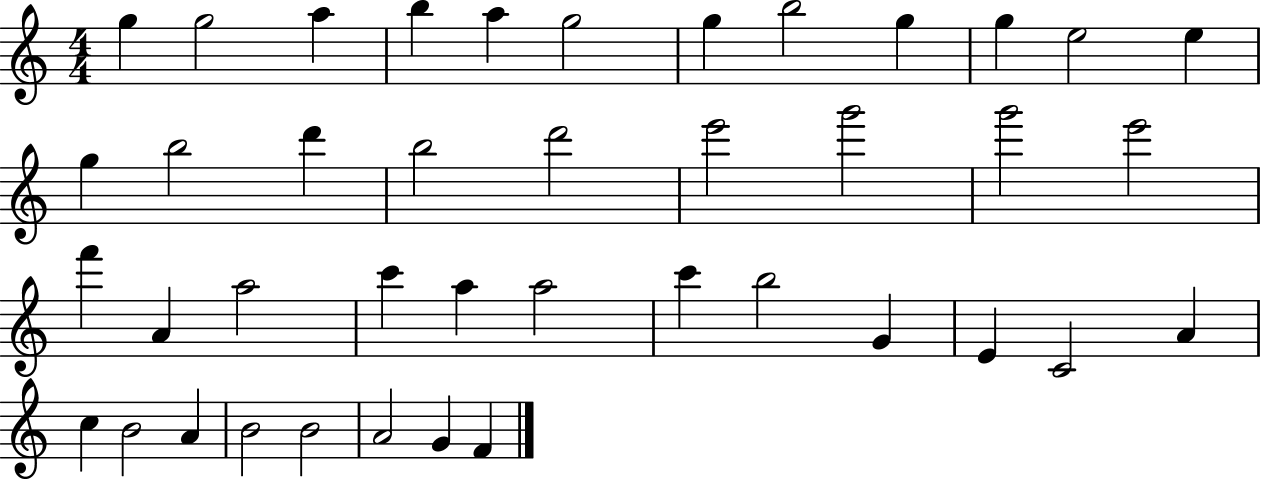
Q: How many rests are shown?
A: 0